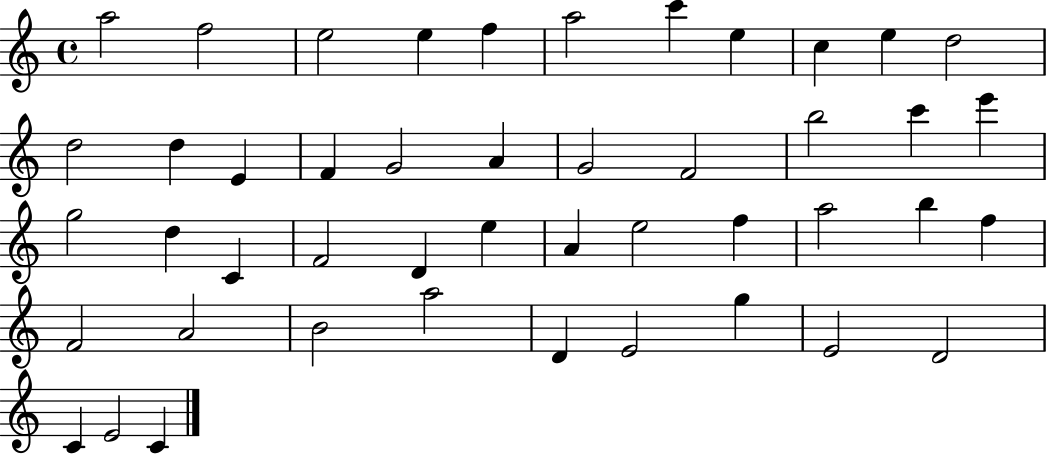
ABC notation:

X:1
T:
M:C
L:1/8
K:C
a4 f4 | e4 e2 f2 | a4 c'2 e2 | c2 e2 d4 |
d4 d2 E2 | F2 G4 A2 | G4 F4 | b4 c'2 e'2 |
g4 d2 C2 | F4 D2 e2 | A2 e4 f2 | a4 b2 f2 |
F4 A4 | B4 a4 | D2 E4 g2 | E4 D4 |
C2 E4 C2 |]